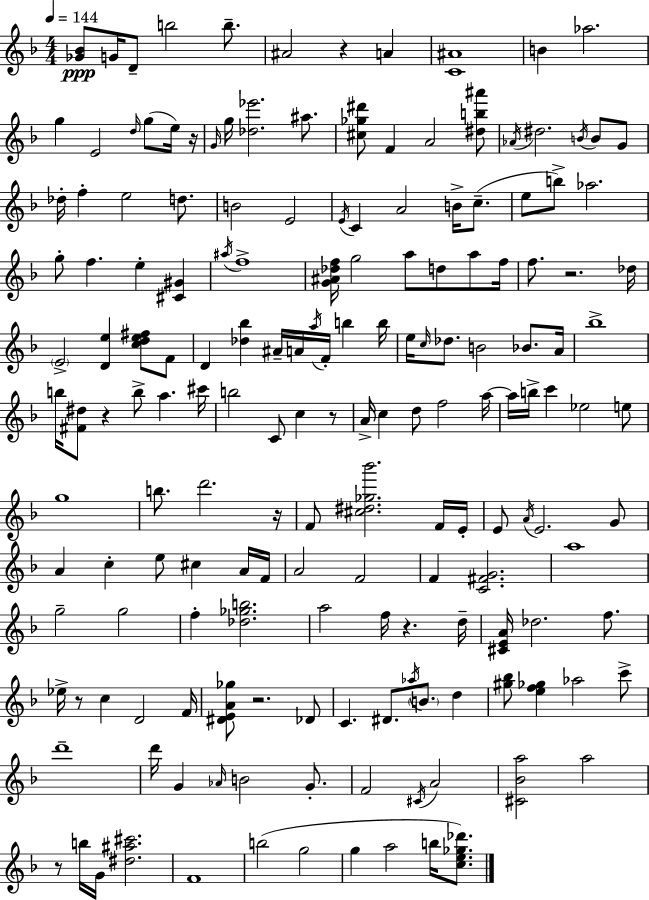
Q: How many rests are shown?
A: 10